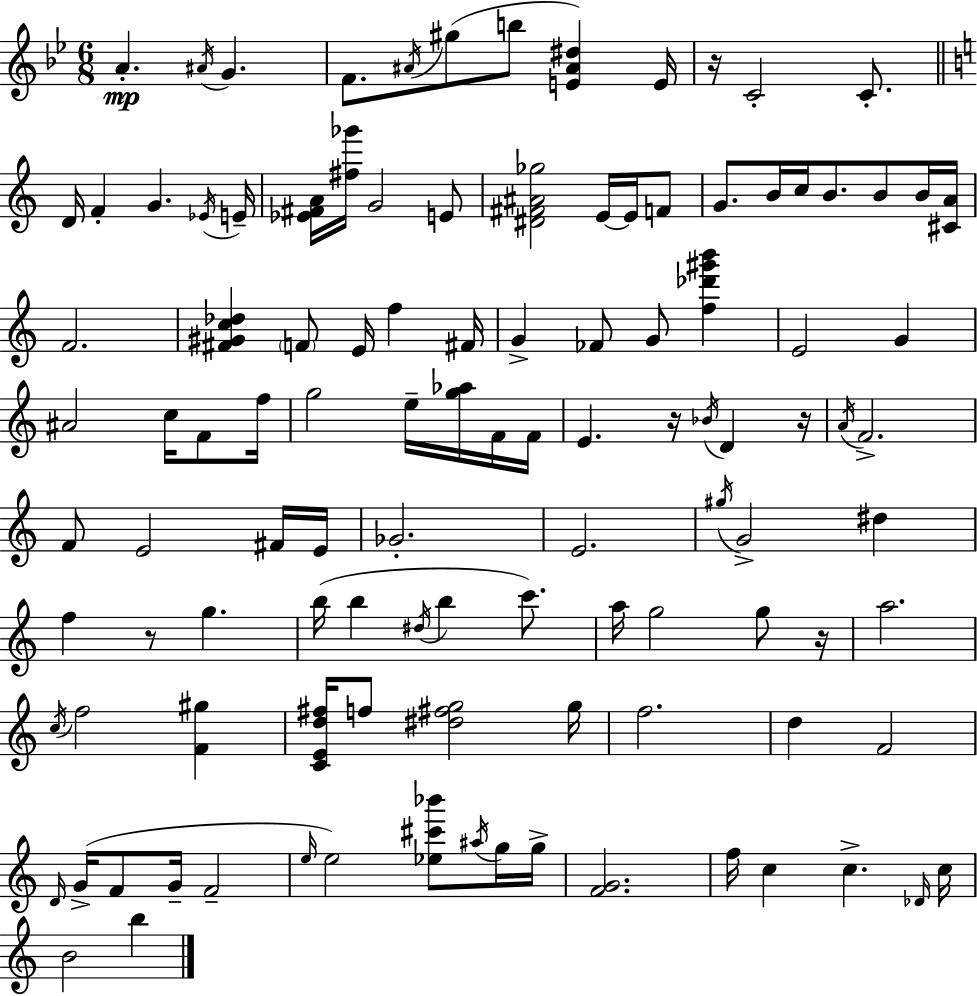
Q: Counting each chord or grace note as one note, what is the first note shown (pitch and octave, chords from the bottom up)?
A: A4